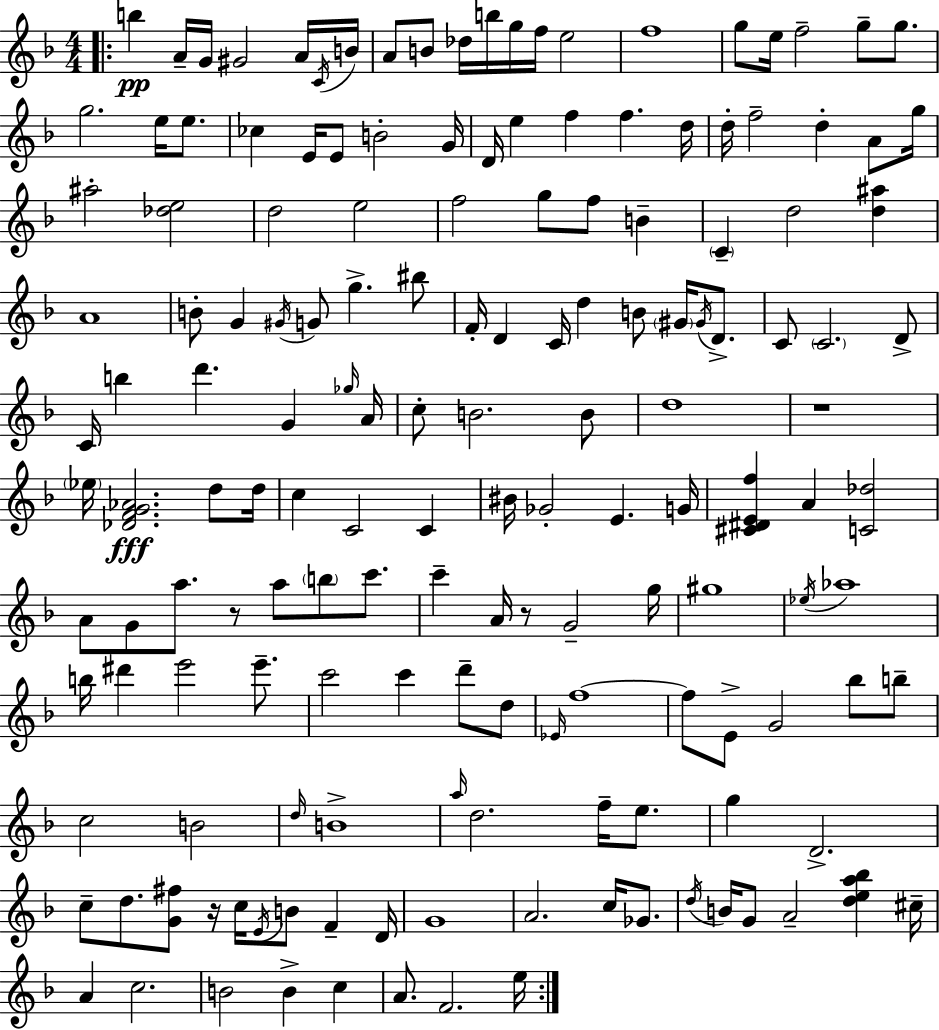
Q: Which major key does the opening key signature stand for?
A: F major